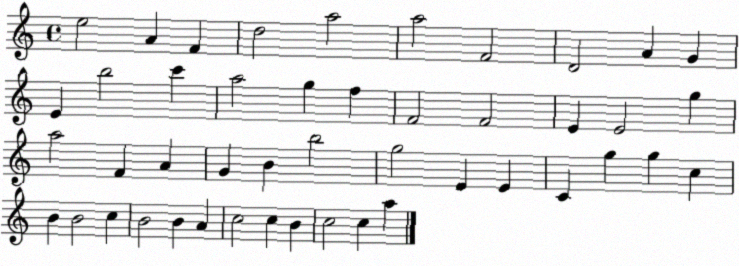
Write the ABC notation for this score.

X:1
T:
M:C
L:1/8
K:C
e4 A2 F2 | d4 a4 | a4 F4 | D4 A2 G2 |
E2 b4 c'2 | a4 g2 f2 | F4 F4 | E2 E4 g2 |
a4 F2 A2 | G2 B2 b4 | g4 E2 E2 | C2 g2 g2 c2 |
B2 B4 c2 | B4 B2 A2 | c4 c2 B2 | c4 c2 a2 |]